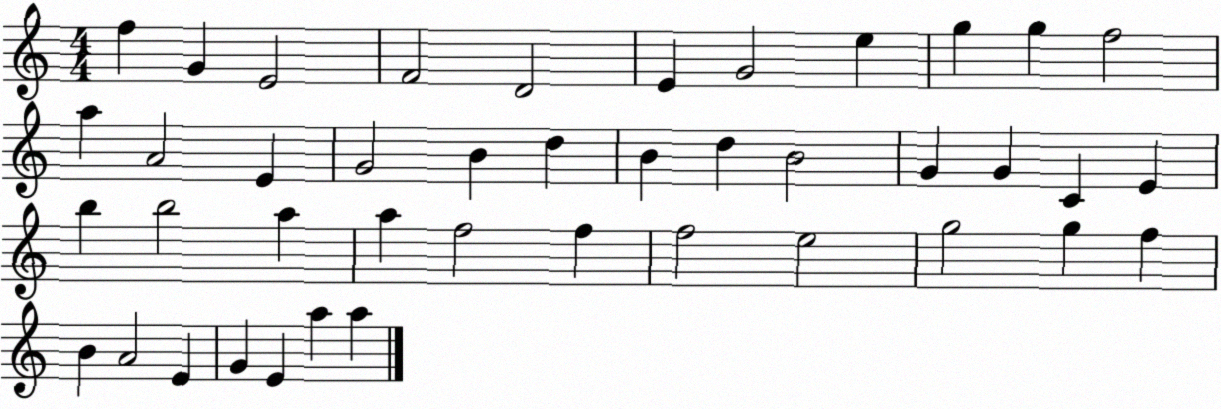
X:1
T:
M:4/4
L:1/8
K:C
f2 G2 E4 | F4 D4 | E2 G4 e2 | g2 g2 f4 |
a2 A4 E2 | G4 B2 d2 | B2 d2 B4 | G2 G2 C2 E2 |
b2 b4 a2 | a2 f4 f2 | f4 e4 | g4 g2 f2 |
B2 A4 E2 | G2 E2 a2 a2 |]